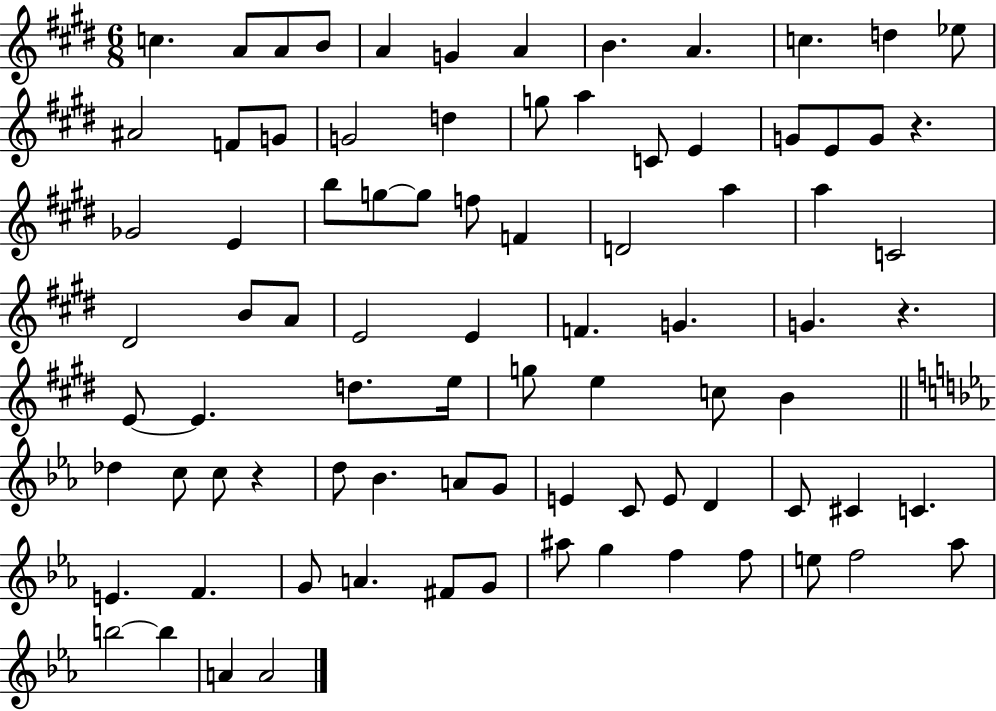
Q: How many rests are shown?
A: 3